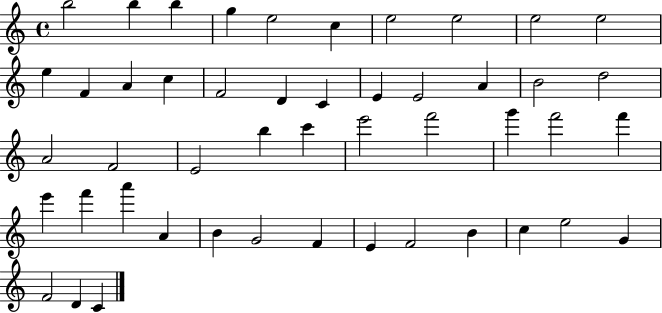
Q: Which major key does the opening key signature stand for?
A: C major